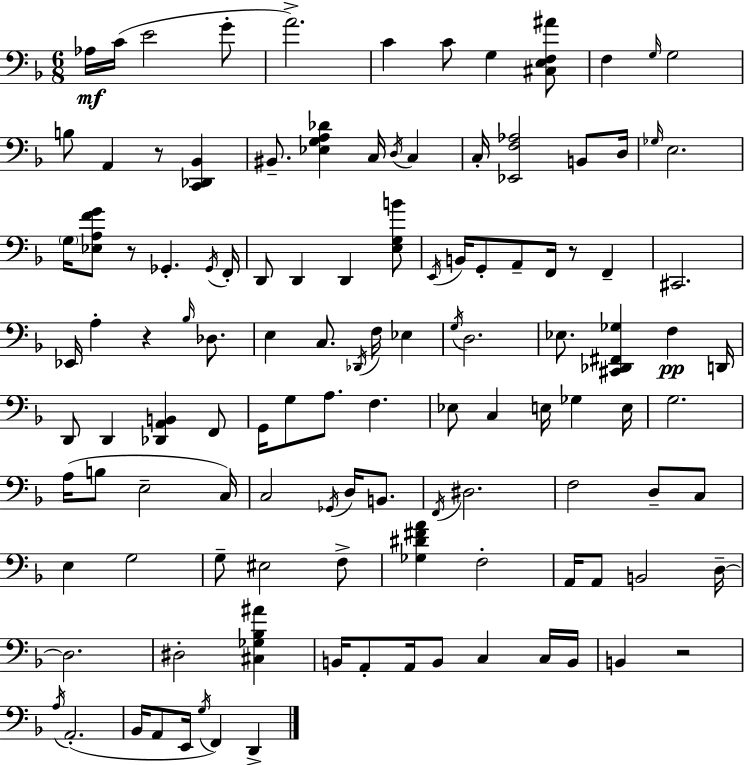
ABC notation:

X:1
T:
M:6/8
L:1/8
K:F clef=bass
!mf!_A,/2 (C/2 E4 .G | !accent!A6) | C2 C G,2 [^C,E,F,^A] | F,2 {G,/2} G,4 |
=B, A,,2 z [C,,_D,,_B,,]2 | !tenuto!^B,,3/2 [_E,G,A,_D]2 C,/2 {/=D,/2} C,2 | .C,/2 [_E,,F,_A,]4 =B,, D,/2 | {_G,/2} E,6 |
G,/2 [_E,A,FG] z ._G,,3 {/_G,,/2} .F,,/2 | D,, D,,2 D,,2 [E,G,=B] | {/E,,/2} =B,,/2 .G,, !tenuto!A,, F,,/2 z !tenuto!F,,2 | ^C,,6 |
_E,,/2 .A,2 z2 {B,/2} _D,3/2 | E,2 C,3/2 {/_D,,/2} F,/2 _E,2 | {/G,/2} D,6 | _E,3/2 [^C,,_D,,^F,,_G,]2 !pp!=F,2 =D,,/2 |
D,, D,,2 [_D,,A,,=B,,]2 F,, | G,,/2 G, A,3/2 F,3 | _E, C,2 =E,/2 _G,2 =E,/2 | G,6 |
(A,/2 =B, !tenuto!E,4 C,/2) | C,4 {/_G,,/2} D,/2 =B,,3/2 | {/F,,/2} ^D,6 | F,4 !tenuto!D, C, |
E,2 G,4 | !tenuto!G, ^E,4 !accent!F, | [_G,^D^FA]2 .=F,4 | A,,/2 A,, =B,,4 !tenuto!D,/2- |
D,6 | .^D,4 [^C,_G,B,^A]2 | =B,,/2 .A,, A,,/2 =B,, C,2 C,/2 =B,,/2 | =B,,2 z4 |
{/A,/2} (.A,,6 | B,,/2 A,, E,,/2 {/G,/2} F,,2) !accent!D,,2 |]